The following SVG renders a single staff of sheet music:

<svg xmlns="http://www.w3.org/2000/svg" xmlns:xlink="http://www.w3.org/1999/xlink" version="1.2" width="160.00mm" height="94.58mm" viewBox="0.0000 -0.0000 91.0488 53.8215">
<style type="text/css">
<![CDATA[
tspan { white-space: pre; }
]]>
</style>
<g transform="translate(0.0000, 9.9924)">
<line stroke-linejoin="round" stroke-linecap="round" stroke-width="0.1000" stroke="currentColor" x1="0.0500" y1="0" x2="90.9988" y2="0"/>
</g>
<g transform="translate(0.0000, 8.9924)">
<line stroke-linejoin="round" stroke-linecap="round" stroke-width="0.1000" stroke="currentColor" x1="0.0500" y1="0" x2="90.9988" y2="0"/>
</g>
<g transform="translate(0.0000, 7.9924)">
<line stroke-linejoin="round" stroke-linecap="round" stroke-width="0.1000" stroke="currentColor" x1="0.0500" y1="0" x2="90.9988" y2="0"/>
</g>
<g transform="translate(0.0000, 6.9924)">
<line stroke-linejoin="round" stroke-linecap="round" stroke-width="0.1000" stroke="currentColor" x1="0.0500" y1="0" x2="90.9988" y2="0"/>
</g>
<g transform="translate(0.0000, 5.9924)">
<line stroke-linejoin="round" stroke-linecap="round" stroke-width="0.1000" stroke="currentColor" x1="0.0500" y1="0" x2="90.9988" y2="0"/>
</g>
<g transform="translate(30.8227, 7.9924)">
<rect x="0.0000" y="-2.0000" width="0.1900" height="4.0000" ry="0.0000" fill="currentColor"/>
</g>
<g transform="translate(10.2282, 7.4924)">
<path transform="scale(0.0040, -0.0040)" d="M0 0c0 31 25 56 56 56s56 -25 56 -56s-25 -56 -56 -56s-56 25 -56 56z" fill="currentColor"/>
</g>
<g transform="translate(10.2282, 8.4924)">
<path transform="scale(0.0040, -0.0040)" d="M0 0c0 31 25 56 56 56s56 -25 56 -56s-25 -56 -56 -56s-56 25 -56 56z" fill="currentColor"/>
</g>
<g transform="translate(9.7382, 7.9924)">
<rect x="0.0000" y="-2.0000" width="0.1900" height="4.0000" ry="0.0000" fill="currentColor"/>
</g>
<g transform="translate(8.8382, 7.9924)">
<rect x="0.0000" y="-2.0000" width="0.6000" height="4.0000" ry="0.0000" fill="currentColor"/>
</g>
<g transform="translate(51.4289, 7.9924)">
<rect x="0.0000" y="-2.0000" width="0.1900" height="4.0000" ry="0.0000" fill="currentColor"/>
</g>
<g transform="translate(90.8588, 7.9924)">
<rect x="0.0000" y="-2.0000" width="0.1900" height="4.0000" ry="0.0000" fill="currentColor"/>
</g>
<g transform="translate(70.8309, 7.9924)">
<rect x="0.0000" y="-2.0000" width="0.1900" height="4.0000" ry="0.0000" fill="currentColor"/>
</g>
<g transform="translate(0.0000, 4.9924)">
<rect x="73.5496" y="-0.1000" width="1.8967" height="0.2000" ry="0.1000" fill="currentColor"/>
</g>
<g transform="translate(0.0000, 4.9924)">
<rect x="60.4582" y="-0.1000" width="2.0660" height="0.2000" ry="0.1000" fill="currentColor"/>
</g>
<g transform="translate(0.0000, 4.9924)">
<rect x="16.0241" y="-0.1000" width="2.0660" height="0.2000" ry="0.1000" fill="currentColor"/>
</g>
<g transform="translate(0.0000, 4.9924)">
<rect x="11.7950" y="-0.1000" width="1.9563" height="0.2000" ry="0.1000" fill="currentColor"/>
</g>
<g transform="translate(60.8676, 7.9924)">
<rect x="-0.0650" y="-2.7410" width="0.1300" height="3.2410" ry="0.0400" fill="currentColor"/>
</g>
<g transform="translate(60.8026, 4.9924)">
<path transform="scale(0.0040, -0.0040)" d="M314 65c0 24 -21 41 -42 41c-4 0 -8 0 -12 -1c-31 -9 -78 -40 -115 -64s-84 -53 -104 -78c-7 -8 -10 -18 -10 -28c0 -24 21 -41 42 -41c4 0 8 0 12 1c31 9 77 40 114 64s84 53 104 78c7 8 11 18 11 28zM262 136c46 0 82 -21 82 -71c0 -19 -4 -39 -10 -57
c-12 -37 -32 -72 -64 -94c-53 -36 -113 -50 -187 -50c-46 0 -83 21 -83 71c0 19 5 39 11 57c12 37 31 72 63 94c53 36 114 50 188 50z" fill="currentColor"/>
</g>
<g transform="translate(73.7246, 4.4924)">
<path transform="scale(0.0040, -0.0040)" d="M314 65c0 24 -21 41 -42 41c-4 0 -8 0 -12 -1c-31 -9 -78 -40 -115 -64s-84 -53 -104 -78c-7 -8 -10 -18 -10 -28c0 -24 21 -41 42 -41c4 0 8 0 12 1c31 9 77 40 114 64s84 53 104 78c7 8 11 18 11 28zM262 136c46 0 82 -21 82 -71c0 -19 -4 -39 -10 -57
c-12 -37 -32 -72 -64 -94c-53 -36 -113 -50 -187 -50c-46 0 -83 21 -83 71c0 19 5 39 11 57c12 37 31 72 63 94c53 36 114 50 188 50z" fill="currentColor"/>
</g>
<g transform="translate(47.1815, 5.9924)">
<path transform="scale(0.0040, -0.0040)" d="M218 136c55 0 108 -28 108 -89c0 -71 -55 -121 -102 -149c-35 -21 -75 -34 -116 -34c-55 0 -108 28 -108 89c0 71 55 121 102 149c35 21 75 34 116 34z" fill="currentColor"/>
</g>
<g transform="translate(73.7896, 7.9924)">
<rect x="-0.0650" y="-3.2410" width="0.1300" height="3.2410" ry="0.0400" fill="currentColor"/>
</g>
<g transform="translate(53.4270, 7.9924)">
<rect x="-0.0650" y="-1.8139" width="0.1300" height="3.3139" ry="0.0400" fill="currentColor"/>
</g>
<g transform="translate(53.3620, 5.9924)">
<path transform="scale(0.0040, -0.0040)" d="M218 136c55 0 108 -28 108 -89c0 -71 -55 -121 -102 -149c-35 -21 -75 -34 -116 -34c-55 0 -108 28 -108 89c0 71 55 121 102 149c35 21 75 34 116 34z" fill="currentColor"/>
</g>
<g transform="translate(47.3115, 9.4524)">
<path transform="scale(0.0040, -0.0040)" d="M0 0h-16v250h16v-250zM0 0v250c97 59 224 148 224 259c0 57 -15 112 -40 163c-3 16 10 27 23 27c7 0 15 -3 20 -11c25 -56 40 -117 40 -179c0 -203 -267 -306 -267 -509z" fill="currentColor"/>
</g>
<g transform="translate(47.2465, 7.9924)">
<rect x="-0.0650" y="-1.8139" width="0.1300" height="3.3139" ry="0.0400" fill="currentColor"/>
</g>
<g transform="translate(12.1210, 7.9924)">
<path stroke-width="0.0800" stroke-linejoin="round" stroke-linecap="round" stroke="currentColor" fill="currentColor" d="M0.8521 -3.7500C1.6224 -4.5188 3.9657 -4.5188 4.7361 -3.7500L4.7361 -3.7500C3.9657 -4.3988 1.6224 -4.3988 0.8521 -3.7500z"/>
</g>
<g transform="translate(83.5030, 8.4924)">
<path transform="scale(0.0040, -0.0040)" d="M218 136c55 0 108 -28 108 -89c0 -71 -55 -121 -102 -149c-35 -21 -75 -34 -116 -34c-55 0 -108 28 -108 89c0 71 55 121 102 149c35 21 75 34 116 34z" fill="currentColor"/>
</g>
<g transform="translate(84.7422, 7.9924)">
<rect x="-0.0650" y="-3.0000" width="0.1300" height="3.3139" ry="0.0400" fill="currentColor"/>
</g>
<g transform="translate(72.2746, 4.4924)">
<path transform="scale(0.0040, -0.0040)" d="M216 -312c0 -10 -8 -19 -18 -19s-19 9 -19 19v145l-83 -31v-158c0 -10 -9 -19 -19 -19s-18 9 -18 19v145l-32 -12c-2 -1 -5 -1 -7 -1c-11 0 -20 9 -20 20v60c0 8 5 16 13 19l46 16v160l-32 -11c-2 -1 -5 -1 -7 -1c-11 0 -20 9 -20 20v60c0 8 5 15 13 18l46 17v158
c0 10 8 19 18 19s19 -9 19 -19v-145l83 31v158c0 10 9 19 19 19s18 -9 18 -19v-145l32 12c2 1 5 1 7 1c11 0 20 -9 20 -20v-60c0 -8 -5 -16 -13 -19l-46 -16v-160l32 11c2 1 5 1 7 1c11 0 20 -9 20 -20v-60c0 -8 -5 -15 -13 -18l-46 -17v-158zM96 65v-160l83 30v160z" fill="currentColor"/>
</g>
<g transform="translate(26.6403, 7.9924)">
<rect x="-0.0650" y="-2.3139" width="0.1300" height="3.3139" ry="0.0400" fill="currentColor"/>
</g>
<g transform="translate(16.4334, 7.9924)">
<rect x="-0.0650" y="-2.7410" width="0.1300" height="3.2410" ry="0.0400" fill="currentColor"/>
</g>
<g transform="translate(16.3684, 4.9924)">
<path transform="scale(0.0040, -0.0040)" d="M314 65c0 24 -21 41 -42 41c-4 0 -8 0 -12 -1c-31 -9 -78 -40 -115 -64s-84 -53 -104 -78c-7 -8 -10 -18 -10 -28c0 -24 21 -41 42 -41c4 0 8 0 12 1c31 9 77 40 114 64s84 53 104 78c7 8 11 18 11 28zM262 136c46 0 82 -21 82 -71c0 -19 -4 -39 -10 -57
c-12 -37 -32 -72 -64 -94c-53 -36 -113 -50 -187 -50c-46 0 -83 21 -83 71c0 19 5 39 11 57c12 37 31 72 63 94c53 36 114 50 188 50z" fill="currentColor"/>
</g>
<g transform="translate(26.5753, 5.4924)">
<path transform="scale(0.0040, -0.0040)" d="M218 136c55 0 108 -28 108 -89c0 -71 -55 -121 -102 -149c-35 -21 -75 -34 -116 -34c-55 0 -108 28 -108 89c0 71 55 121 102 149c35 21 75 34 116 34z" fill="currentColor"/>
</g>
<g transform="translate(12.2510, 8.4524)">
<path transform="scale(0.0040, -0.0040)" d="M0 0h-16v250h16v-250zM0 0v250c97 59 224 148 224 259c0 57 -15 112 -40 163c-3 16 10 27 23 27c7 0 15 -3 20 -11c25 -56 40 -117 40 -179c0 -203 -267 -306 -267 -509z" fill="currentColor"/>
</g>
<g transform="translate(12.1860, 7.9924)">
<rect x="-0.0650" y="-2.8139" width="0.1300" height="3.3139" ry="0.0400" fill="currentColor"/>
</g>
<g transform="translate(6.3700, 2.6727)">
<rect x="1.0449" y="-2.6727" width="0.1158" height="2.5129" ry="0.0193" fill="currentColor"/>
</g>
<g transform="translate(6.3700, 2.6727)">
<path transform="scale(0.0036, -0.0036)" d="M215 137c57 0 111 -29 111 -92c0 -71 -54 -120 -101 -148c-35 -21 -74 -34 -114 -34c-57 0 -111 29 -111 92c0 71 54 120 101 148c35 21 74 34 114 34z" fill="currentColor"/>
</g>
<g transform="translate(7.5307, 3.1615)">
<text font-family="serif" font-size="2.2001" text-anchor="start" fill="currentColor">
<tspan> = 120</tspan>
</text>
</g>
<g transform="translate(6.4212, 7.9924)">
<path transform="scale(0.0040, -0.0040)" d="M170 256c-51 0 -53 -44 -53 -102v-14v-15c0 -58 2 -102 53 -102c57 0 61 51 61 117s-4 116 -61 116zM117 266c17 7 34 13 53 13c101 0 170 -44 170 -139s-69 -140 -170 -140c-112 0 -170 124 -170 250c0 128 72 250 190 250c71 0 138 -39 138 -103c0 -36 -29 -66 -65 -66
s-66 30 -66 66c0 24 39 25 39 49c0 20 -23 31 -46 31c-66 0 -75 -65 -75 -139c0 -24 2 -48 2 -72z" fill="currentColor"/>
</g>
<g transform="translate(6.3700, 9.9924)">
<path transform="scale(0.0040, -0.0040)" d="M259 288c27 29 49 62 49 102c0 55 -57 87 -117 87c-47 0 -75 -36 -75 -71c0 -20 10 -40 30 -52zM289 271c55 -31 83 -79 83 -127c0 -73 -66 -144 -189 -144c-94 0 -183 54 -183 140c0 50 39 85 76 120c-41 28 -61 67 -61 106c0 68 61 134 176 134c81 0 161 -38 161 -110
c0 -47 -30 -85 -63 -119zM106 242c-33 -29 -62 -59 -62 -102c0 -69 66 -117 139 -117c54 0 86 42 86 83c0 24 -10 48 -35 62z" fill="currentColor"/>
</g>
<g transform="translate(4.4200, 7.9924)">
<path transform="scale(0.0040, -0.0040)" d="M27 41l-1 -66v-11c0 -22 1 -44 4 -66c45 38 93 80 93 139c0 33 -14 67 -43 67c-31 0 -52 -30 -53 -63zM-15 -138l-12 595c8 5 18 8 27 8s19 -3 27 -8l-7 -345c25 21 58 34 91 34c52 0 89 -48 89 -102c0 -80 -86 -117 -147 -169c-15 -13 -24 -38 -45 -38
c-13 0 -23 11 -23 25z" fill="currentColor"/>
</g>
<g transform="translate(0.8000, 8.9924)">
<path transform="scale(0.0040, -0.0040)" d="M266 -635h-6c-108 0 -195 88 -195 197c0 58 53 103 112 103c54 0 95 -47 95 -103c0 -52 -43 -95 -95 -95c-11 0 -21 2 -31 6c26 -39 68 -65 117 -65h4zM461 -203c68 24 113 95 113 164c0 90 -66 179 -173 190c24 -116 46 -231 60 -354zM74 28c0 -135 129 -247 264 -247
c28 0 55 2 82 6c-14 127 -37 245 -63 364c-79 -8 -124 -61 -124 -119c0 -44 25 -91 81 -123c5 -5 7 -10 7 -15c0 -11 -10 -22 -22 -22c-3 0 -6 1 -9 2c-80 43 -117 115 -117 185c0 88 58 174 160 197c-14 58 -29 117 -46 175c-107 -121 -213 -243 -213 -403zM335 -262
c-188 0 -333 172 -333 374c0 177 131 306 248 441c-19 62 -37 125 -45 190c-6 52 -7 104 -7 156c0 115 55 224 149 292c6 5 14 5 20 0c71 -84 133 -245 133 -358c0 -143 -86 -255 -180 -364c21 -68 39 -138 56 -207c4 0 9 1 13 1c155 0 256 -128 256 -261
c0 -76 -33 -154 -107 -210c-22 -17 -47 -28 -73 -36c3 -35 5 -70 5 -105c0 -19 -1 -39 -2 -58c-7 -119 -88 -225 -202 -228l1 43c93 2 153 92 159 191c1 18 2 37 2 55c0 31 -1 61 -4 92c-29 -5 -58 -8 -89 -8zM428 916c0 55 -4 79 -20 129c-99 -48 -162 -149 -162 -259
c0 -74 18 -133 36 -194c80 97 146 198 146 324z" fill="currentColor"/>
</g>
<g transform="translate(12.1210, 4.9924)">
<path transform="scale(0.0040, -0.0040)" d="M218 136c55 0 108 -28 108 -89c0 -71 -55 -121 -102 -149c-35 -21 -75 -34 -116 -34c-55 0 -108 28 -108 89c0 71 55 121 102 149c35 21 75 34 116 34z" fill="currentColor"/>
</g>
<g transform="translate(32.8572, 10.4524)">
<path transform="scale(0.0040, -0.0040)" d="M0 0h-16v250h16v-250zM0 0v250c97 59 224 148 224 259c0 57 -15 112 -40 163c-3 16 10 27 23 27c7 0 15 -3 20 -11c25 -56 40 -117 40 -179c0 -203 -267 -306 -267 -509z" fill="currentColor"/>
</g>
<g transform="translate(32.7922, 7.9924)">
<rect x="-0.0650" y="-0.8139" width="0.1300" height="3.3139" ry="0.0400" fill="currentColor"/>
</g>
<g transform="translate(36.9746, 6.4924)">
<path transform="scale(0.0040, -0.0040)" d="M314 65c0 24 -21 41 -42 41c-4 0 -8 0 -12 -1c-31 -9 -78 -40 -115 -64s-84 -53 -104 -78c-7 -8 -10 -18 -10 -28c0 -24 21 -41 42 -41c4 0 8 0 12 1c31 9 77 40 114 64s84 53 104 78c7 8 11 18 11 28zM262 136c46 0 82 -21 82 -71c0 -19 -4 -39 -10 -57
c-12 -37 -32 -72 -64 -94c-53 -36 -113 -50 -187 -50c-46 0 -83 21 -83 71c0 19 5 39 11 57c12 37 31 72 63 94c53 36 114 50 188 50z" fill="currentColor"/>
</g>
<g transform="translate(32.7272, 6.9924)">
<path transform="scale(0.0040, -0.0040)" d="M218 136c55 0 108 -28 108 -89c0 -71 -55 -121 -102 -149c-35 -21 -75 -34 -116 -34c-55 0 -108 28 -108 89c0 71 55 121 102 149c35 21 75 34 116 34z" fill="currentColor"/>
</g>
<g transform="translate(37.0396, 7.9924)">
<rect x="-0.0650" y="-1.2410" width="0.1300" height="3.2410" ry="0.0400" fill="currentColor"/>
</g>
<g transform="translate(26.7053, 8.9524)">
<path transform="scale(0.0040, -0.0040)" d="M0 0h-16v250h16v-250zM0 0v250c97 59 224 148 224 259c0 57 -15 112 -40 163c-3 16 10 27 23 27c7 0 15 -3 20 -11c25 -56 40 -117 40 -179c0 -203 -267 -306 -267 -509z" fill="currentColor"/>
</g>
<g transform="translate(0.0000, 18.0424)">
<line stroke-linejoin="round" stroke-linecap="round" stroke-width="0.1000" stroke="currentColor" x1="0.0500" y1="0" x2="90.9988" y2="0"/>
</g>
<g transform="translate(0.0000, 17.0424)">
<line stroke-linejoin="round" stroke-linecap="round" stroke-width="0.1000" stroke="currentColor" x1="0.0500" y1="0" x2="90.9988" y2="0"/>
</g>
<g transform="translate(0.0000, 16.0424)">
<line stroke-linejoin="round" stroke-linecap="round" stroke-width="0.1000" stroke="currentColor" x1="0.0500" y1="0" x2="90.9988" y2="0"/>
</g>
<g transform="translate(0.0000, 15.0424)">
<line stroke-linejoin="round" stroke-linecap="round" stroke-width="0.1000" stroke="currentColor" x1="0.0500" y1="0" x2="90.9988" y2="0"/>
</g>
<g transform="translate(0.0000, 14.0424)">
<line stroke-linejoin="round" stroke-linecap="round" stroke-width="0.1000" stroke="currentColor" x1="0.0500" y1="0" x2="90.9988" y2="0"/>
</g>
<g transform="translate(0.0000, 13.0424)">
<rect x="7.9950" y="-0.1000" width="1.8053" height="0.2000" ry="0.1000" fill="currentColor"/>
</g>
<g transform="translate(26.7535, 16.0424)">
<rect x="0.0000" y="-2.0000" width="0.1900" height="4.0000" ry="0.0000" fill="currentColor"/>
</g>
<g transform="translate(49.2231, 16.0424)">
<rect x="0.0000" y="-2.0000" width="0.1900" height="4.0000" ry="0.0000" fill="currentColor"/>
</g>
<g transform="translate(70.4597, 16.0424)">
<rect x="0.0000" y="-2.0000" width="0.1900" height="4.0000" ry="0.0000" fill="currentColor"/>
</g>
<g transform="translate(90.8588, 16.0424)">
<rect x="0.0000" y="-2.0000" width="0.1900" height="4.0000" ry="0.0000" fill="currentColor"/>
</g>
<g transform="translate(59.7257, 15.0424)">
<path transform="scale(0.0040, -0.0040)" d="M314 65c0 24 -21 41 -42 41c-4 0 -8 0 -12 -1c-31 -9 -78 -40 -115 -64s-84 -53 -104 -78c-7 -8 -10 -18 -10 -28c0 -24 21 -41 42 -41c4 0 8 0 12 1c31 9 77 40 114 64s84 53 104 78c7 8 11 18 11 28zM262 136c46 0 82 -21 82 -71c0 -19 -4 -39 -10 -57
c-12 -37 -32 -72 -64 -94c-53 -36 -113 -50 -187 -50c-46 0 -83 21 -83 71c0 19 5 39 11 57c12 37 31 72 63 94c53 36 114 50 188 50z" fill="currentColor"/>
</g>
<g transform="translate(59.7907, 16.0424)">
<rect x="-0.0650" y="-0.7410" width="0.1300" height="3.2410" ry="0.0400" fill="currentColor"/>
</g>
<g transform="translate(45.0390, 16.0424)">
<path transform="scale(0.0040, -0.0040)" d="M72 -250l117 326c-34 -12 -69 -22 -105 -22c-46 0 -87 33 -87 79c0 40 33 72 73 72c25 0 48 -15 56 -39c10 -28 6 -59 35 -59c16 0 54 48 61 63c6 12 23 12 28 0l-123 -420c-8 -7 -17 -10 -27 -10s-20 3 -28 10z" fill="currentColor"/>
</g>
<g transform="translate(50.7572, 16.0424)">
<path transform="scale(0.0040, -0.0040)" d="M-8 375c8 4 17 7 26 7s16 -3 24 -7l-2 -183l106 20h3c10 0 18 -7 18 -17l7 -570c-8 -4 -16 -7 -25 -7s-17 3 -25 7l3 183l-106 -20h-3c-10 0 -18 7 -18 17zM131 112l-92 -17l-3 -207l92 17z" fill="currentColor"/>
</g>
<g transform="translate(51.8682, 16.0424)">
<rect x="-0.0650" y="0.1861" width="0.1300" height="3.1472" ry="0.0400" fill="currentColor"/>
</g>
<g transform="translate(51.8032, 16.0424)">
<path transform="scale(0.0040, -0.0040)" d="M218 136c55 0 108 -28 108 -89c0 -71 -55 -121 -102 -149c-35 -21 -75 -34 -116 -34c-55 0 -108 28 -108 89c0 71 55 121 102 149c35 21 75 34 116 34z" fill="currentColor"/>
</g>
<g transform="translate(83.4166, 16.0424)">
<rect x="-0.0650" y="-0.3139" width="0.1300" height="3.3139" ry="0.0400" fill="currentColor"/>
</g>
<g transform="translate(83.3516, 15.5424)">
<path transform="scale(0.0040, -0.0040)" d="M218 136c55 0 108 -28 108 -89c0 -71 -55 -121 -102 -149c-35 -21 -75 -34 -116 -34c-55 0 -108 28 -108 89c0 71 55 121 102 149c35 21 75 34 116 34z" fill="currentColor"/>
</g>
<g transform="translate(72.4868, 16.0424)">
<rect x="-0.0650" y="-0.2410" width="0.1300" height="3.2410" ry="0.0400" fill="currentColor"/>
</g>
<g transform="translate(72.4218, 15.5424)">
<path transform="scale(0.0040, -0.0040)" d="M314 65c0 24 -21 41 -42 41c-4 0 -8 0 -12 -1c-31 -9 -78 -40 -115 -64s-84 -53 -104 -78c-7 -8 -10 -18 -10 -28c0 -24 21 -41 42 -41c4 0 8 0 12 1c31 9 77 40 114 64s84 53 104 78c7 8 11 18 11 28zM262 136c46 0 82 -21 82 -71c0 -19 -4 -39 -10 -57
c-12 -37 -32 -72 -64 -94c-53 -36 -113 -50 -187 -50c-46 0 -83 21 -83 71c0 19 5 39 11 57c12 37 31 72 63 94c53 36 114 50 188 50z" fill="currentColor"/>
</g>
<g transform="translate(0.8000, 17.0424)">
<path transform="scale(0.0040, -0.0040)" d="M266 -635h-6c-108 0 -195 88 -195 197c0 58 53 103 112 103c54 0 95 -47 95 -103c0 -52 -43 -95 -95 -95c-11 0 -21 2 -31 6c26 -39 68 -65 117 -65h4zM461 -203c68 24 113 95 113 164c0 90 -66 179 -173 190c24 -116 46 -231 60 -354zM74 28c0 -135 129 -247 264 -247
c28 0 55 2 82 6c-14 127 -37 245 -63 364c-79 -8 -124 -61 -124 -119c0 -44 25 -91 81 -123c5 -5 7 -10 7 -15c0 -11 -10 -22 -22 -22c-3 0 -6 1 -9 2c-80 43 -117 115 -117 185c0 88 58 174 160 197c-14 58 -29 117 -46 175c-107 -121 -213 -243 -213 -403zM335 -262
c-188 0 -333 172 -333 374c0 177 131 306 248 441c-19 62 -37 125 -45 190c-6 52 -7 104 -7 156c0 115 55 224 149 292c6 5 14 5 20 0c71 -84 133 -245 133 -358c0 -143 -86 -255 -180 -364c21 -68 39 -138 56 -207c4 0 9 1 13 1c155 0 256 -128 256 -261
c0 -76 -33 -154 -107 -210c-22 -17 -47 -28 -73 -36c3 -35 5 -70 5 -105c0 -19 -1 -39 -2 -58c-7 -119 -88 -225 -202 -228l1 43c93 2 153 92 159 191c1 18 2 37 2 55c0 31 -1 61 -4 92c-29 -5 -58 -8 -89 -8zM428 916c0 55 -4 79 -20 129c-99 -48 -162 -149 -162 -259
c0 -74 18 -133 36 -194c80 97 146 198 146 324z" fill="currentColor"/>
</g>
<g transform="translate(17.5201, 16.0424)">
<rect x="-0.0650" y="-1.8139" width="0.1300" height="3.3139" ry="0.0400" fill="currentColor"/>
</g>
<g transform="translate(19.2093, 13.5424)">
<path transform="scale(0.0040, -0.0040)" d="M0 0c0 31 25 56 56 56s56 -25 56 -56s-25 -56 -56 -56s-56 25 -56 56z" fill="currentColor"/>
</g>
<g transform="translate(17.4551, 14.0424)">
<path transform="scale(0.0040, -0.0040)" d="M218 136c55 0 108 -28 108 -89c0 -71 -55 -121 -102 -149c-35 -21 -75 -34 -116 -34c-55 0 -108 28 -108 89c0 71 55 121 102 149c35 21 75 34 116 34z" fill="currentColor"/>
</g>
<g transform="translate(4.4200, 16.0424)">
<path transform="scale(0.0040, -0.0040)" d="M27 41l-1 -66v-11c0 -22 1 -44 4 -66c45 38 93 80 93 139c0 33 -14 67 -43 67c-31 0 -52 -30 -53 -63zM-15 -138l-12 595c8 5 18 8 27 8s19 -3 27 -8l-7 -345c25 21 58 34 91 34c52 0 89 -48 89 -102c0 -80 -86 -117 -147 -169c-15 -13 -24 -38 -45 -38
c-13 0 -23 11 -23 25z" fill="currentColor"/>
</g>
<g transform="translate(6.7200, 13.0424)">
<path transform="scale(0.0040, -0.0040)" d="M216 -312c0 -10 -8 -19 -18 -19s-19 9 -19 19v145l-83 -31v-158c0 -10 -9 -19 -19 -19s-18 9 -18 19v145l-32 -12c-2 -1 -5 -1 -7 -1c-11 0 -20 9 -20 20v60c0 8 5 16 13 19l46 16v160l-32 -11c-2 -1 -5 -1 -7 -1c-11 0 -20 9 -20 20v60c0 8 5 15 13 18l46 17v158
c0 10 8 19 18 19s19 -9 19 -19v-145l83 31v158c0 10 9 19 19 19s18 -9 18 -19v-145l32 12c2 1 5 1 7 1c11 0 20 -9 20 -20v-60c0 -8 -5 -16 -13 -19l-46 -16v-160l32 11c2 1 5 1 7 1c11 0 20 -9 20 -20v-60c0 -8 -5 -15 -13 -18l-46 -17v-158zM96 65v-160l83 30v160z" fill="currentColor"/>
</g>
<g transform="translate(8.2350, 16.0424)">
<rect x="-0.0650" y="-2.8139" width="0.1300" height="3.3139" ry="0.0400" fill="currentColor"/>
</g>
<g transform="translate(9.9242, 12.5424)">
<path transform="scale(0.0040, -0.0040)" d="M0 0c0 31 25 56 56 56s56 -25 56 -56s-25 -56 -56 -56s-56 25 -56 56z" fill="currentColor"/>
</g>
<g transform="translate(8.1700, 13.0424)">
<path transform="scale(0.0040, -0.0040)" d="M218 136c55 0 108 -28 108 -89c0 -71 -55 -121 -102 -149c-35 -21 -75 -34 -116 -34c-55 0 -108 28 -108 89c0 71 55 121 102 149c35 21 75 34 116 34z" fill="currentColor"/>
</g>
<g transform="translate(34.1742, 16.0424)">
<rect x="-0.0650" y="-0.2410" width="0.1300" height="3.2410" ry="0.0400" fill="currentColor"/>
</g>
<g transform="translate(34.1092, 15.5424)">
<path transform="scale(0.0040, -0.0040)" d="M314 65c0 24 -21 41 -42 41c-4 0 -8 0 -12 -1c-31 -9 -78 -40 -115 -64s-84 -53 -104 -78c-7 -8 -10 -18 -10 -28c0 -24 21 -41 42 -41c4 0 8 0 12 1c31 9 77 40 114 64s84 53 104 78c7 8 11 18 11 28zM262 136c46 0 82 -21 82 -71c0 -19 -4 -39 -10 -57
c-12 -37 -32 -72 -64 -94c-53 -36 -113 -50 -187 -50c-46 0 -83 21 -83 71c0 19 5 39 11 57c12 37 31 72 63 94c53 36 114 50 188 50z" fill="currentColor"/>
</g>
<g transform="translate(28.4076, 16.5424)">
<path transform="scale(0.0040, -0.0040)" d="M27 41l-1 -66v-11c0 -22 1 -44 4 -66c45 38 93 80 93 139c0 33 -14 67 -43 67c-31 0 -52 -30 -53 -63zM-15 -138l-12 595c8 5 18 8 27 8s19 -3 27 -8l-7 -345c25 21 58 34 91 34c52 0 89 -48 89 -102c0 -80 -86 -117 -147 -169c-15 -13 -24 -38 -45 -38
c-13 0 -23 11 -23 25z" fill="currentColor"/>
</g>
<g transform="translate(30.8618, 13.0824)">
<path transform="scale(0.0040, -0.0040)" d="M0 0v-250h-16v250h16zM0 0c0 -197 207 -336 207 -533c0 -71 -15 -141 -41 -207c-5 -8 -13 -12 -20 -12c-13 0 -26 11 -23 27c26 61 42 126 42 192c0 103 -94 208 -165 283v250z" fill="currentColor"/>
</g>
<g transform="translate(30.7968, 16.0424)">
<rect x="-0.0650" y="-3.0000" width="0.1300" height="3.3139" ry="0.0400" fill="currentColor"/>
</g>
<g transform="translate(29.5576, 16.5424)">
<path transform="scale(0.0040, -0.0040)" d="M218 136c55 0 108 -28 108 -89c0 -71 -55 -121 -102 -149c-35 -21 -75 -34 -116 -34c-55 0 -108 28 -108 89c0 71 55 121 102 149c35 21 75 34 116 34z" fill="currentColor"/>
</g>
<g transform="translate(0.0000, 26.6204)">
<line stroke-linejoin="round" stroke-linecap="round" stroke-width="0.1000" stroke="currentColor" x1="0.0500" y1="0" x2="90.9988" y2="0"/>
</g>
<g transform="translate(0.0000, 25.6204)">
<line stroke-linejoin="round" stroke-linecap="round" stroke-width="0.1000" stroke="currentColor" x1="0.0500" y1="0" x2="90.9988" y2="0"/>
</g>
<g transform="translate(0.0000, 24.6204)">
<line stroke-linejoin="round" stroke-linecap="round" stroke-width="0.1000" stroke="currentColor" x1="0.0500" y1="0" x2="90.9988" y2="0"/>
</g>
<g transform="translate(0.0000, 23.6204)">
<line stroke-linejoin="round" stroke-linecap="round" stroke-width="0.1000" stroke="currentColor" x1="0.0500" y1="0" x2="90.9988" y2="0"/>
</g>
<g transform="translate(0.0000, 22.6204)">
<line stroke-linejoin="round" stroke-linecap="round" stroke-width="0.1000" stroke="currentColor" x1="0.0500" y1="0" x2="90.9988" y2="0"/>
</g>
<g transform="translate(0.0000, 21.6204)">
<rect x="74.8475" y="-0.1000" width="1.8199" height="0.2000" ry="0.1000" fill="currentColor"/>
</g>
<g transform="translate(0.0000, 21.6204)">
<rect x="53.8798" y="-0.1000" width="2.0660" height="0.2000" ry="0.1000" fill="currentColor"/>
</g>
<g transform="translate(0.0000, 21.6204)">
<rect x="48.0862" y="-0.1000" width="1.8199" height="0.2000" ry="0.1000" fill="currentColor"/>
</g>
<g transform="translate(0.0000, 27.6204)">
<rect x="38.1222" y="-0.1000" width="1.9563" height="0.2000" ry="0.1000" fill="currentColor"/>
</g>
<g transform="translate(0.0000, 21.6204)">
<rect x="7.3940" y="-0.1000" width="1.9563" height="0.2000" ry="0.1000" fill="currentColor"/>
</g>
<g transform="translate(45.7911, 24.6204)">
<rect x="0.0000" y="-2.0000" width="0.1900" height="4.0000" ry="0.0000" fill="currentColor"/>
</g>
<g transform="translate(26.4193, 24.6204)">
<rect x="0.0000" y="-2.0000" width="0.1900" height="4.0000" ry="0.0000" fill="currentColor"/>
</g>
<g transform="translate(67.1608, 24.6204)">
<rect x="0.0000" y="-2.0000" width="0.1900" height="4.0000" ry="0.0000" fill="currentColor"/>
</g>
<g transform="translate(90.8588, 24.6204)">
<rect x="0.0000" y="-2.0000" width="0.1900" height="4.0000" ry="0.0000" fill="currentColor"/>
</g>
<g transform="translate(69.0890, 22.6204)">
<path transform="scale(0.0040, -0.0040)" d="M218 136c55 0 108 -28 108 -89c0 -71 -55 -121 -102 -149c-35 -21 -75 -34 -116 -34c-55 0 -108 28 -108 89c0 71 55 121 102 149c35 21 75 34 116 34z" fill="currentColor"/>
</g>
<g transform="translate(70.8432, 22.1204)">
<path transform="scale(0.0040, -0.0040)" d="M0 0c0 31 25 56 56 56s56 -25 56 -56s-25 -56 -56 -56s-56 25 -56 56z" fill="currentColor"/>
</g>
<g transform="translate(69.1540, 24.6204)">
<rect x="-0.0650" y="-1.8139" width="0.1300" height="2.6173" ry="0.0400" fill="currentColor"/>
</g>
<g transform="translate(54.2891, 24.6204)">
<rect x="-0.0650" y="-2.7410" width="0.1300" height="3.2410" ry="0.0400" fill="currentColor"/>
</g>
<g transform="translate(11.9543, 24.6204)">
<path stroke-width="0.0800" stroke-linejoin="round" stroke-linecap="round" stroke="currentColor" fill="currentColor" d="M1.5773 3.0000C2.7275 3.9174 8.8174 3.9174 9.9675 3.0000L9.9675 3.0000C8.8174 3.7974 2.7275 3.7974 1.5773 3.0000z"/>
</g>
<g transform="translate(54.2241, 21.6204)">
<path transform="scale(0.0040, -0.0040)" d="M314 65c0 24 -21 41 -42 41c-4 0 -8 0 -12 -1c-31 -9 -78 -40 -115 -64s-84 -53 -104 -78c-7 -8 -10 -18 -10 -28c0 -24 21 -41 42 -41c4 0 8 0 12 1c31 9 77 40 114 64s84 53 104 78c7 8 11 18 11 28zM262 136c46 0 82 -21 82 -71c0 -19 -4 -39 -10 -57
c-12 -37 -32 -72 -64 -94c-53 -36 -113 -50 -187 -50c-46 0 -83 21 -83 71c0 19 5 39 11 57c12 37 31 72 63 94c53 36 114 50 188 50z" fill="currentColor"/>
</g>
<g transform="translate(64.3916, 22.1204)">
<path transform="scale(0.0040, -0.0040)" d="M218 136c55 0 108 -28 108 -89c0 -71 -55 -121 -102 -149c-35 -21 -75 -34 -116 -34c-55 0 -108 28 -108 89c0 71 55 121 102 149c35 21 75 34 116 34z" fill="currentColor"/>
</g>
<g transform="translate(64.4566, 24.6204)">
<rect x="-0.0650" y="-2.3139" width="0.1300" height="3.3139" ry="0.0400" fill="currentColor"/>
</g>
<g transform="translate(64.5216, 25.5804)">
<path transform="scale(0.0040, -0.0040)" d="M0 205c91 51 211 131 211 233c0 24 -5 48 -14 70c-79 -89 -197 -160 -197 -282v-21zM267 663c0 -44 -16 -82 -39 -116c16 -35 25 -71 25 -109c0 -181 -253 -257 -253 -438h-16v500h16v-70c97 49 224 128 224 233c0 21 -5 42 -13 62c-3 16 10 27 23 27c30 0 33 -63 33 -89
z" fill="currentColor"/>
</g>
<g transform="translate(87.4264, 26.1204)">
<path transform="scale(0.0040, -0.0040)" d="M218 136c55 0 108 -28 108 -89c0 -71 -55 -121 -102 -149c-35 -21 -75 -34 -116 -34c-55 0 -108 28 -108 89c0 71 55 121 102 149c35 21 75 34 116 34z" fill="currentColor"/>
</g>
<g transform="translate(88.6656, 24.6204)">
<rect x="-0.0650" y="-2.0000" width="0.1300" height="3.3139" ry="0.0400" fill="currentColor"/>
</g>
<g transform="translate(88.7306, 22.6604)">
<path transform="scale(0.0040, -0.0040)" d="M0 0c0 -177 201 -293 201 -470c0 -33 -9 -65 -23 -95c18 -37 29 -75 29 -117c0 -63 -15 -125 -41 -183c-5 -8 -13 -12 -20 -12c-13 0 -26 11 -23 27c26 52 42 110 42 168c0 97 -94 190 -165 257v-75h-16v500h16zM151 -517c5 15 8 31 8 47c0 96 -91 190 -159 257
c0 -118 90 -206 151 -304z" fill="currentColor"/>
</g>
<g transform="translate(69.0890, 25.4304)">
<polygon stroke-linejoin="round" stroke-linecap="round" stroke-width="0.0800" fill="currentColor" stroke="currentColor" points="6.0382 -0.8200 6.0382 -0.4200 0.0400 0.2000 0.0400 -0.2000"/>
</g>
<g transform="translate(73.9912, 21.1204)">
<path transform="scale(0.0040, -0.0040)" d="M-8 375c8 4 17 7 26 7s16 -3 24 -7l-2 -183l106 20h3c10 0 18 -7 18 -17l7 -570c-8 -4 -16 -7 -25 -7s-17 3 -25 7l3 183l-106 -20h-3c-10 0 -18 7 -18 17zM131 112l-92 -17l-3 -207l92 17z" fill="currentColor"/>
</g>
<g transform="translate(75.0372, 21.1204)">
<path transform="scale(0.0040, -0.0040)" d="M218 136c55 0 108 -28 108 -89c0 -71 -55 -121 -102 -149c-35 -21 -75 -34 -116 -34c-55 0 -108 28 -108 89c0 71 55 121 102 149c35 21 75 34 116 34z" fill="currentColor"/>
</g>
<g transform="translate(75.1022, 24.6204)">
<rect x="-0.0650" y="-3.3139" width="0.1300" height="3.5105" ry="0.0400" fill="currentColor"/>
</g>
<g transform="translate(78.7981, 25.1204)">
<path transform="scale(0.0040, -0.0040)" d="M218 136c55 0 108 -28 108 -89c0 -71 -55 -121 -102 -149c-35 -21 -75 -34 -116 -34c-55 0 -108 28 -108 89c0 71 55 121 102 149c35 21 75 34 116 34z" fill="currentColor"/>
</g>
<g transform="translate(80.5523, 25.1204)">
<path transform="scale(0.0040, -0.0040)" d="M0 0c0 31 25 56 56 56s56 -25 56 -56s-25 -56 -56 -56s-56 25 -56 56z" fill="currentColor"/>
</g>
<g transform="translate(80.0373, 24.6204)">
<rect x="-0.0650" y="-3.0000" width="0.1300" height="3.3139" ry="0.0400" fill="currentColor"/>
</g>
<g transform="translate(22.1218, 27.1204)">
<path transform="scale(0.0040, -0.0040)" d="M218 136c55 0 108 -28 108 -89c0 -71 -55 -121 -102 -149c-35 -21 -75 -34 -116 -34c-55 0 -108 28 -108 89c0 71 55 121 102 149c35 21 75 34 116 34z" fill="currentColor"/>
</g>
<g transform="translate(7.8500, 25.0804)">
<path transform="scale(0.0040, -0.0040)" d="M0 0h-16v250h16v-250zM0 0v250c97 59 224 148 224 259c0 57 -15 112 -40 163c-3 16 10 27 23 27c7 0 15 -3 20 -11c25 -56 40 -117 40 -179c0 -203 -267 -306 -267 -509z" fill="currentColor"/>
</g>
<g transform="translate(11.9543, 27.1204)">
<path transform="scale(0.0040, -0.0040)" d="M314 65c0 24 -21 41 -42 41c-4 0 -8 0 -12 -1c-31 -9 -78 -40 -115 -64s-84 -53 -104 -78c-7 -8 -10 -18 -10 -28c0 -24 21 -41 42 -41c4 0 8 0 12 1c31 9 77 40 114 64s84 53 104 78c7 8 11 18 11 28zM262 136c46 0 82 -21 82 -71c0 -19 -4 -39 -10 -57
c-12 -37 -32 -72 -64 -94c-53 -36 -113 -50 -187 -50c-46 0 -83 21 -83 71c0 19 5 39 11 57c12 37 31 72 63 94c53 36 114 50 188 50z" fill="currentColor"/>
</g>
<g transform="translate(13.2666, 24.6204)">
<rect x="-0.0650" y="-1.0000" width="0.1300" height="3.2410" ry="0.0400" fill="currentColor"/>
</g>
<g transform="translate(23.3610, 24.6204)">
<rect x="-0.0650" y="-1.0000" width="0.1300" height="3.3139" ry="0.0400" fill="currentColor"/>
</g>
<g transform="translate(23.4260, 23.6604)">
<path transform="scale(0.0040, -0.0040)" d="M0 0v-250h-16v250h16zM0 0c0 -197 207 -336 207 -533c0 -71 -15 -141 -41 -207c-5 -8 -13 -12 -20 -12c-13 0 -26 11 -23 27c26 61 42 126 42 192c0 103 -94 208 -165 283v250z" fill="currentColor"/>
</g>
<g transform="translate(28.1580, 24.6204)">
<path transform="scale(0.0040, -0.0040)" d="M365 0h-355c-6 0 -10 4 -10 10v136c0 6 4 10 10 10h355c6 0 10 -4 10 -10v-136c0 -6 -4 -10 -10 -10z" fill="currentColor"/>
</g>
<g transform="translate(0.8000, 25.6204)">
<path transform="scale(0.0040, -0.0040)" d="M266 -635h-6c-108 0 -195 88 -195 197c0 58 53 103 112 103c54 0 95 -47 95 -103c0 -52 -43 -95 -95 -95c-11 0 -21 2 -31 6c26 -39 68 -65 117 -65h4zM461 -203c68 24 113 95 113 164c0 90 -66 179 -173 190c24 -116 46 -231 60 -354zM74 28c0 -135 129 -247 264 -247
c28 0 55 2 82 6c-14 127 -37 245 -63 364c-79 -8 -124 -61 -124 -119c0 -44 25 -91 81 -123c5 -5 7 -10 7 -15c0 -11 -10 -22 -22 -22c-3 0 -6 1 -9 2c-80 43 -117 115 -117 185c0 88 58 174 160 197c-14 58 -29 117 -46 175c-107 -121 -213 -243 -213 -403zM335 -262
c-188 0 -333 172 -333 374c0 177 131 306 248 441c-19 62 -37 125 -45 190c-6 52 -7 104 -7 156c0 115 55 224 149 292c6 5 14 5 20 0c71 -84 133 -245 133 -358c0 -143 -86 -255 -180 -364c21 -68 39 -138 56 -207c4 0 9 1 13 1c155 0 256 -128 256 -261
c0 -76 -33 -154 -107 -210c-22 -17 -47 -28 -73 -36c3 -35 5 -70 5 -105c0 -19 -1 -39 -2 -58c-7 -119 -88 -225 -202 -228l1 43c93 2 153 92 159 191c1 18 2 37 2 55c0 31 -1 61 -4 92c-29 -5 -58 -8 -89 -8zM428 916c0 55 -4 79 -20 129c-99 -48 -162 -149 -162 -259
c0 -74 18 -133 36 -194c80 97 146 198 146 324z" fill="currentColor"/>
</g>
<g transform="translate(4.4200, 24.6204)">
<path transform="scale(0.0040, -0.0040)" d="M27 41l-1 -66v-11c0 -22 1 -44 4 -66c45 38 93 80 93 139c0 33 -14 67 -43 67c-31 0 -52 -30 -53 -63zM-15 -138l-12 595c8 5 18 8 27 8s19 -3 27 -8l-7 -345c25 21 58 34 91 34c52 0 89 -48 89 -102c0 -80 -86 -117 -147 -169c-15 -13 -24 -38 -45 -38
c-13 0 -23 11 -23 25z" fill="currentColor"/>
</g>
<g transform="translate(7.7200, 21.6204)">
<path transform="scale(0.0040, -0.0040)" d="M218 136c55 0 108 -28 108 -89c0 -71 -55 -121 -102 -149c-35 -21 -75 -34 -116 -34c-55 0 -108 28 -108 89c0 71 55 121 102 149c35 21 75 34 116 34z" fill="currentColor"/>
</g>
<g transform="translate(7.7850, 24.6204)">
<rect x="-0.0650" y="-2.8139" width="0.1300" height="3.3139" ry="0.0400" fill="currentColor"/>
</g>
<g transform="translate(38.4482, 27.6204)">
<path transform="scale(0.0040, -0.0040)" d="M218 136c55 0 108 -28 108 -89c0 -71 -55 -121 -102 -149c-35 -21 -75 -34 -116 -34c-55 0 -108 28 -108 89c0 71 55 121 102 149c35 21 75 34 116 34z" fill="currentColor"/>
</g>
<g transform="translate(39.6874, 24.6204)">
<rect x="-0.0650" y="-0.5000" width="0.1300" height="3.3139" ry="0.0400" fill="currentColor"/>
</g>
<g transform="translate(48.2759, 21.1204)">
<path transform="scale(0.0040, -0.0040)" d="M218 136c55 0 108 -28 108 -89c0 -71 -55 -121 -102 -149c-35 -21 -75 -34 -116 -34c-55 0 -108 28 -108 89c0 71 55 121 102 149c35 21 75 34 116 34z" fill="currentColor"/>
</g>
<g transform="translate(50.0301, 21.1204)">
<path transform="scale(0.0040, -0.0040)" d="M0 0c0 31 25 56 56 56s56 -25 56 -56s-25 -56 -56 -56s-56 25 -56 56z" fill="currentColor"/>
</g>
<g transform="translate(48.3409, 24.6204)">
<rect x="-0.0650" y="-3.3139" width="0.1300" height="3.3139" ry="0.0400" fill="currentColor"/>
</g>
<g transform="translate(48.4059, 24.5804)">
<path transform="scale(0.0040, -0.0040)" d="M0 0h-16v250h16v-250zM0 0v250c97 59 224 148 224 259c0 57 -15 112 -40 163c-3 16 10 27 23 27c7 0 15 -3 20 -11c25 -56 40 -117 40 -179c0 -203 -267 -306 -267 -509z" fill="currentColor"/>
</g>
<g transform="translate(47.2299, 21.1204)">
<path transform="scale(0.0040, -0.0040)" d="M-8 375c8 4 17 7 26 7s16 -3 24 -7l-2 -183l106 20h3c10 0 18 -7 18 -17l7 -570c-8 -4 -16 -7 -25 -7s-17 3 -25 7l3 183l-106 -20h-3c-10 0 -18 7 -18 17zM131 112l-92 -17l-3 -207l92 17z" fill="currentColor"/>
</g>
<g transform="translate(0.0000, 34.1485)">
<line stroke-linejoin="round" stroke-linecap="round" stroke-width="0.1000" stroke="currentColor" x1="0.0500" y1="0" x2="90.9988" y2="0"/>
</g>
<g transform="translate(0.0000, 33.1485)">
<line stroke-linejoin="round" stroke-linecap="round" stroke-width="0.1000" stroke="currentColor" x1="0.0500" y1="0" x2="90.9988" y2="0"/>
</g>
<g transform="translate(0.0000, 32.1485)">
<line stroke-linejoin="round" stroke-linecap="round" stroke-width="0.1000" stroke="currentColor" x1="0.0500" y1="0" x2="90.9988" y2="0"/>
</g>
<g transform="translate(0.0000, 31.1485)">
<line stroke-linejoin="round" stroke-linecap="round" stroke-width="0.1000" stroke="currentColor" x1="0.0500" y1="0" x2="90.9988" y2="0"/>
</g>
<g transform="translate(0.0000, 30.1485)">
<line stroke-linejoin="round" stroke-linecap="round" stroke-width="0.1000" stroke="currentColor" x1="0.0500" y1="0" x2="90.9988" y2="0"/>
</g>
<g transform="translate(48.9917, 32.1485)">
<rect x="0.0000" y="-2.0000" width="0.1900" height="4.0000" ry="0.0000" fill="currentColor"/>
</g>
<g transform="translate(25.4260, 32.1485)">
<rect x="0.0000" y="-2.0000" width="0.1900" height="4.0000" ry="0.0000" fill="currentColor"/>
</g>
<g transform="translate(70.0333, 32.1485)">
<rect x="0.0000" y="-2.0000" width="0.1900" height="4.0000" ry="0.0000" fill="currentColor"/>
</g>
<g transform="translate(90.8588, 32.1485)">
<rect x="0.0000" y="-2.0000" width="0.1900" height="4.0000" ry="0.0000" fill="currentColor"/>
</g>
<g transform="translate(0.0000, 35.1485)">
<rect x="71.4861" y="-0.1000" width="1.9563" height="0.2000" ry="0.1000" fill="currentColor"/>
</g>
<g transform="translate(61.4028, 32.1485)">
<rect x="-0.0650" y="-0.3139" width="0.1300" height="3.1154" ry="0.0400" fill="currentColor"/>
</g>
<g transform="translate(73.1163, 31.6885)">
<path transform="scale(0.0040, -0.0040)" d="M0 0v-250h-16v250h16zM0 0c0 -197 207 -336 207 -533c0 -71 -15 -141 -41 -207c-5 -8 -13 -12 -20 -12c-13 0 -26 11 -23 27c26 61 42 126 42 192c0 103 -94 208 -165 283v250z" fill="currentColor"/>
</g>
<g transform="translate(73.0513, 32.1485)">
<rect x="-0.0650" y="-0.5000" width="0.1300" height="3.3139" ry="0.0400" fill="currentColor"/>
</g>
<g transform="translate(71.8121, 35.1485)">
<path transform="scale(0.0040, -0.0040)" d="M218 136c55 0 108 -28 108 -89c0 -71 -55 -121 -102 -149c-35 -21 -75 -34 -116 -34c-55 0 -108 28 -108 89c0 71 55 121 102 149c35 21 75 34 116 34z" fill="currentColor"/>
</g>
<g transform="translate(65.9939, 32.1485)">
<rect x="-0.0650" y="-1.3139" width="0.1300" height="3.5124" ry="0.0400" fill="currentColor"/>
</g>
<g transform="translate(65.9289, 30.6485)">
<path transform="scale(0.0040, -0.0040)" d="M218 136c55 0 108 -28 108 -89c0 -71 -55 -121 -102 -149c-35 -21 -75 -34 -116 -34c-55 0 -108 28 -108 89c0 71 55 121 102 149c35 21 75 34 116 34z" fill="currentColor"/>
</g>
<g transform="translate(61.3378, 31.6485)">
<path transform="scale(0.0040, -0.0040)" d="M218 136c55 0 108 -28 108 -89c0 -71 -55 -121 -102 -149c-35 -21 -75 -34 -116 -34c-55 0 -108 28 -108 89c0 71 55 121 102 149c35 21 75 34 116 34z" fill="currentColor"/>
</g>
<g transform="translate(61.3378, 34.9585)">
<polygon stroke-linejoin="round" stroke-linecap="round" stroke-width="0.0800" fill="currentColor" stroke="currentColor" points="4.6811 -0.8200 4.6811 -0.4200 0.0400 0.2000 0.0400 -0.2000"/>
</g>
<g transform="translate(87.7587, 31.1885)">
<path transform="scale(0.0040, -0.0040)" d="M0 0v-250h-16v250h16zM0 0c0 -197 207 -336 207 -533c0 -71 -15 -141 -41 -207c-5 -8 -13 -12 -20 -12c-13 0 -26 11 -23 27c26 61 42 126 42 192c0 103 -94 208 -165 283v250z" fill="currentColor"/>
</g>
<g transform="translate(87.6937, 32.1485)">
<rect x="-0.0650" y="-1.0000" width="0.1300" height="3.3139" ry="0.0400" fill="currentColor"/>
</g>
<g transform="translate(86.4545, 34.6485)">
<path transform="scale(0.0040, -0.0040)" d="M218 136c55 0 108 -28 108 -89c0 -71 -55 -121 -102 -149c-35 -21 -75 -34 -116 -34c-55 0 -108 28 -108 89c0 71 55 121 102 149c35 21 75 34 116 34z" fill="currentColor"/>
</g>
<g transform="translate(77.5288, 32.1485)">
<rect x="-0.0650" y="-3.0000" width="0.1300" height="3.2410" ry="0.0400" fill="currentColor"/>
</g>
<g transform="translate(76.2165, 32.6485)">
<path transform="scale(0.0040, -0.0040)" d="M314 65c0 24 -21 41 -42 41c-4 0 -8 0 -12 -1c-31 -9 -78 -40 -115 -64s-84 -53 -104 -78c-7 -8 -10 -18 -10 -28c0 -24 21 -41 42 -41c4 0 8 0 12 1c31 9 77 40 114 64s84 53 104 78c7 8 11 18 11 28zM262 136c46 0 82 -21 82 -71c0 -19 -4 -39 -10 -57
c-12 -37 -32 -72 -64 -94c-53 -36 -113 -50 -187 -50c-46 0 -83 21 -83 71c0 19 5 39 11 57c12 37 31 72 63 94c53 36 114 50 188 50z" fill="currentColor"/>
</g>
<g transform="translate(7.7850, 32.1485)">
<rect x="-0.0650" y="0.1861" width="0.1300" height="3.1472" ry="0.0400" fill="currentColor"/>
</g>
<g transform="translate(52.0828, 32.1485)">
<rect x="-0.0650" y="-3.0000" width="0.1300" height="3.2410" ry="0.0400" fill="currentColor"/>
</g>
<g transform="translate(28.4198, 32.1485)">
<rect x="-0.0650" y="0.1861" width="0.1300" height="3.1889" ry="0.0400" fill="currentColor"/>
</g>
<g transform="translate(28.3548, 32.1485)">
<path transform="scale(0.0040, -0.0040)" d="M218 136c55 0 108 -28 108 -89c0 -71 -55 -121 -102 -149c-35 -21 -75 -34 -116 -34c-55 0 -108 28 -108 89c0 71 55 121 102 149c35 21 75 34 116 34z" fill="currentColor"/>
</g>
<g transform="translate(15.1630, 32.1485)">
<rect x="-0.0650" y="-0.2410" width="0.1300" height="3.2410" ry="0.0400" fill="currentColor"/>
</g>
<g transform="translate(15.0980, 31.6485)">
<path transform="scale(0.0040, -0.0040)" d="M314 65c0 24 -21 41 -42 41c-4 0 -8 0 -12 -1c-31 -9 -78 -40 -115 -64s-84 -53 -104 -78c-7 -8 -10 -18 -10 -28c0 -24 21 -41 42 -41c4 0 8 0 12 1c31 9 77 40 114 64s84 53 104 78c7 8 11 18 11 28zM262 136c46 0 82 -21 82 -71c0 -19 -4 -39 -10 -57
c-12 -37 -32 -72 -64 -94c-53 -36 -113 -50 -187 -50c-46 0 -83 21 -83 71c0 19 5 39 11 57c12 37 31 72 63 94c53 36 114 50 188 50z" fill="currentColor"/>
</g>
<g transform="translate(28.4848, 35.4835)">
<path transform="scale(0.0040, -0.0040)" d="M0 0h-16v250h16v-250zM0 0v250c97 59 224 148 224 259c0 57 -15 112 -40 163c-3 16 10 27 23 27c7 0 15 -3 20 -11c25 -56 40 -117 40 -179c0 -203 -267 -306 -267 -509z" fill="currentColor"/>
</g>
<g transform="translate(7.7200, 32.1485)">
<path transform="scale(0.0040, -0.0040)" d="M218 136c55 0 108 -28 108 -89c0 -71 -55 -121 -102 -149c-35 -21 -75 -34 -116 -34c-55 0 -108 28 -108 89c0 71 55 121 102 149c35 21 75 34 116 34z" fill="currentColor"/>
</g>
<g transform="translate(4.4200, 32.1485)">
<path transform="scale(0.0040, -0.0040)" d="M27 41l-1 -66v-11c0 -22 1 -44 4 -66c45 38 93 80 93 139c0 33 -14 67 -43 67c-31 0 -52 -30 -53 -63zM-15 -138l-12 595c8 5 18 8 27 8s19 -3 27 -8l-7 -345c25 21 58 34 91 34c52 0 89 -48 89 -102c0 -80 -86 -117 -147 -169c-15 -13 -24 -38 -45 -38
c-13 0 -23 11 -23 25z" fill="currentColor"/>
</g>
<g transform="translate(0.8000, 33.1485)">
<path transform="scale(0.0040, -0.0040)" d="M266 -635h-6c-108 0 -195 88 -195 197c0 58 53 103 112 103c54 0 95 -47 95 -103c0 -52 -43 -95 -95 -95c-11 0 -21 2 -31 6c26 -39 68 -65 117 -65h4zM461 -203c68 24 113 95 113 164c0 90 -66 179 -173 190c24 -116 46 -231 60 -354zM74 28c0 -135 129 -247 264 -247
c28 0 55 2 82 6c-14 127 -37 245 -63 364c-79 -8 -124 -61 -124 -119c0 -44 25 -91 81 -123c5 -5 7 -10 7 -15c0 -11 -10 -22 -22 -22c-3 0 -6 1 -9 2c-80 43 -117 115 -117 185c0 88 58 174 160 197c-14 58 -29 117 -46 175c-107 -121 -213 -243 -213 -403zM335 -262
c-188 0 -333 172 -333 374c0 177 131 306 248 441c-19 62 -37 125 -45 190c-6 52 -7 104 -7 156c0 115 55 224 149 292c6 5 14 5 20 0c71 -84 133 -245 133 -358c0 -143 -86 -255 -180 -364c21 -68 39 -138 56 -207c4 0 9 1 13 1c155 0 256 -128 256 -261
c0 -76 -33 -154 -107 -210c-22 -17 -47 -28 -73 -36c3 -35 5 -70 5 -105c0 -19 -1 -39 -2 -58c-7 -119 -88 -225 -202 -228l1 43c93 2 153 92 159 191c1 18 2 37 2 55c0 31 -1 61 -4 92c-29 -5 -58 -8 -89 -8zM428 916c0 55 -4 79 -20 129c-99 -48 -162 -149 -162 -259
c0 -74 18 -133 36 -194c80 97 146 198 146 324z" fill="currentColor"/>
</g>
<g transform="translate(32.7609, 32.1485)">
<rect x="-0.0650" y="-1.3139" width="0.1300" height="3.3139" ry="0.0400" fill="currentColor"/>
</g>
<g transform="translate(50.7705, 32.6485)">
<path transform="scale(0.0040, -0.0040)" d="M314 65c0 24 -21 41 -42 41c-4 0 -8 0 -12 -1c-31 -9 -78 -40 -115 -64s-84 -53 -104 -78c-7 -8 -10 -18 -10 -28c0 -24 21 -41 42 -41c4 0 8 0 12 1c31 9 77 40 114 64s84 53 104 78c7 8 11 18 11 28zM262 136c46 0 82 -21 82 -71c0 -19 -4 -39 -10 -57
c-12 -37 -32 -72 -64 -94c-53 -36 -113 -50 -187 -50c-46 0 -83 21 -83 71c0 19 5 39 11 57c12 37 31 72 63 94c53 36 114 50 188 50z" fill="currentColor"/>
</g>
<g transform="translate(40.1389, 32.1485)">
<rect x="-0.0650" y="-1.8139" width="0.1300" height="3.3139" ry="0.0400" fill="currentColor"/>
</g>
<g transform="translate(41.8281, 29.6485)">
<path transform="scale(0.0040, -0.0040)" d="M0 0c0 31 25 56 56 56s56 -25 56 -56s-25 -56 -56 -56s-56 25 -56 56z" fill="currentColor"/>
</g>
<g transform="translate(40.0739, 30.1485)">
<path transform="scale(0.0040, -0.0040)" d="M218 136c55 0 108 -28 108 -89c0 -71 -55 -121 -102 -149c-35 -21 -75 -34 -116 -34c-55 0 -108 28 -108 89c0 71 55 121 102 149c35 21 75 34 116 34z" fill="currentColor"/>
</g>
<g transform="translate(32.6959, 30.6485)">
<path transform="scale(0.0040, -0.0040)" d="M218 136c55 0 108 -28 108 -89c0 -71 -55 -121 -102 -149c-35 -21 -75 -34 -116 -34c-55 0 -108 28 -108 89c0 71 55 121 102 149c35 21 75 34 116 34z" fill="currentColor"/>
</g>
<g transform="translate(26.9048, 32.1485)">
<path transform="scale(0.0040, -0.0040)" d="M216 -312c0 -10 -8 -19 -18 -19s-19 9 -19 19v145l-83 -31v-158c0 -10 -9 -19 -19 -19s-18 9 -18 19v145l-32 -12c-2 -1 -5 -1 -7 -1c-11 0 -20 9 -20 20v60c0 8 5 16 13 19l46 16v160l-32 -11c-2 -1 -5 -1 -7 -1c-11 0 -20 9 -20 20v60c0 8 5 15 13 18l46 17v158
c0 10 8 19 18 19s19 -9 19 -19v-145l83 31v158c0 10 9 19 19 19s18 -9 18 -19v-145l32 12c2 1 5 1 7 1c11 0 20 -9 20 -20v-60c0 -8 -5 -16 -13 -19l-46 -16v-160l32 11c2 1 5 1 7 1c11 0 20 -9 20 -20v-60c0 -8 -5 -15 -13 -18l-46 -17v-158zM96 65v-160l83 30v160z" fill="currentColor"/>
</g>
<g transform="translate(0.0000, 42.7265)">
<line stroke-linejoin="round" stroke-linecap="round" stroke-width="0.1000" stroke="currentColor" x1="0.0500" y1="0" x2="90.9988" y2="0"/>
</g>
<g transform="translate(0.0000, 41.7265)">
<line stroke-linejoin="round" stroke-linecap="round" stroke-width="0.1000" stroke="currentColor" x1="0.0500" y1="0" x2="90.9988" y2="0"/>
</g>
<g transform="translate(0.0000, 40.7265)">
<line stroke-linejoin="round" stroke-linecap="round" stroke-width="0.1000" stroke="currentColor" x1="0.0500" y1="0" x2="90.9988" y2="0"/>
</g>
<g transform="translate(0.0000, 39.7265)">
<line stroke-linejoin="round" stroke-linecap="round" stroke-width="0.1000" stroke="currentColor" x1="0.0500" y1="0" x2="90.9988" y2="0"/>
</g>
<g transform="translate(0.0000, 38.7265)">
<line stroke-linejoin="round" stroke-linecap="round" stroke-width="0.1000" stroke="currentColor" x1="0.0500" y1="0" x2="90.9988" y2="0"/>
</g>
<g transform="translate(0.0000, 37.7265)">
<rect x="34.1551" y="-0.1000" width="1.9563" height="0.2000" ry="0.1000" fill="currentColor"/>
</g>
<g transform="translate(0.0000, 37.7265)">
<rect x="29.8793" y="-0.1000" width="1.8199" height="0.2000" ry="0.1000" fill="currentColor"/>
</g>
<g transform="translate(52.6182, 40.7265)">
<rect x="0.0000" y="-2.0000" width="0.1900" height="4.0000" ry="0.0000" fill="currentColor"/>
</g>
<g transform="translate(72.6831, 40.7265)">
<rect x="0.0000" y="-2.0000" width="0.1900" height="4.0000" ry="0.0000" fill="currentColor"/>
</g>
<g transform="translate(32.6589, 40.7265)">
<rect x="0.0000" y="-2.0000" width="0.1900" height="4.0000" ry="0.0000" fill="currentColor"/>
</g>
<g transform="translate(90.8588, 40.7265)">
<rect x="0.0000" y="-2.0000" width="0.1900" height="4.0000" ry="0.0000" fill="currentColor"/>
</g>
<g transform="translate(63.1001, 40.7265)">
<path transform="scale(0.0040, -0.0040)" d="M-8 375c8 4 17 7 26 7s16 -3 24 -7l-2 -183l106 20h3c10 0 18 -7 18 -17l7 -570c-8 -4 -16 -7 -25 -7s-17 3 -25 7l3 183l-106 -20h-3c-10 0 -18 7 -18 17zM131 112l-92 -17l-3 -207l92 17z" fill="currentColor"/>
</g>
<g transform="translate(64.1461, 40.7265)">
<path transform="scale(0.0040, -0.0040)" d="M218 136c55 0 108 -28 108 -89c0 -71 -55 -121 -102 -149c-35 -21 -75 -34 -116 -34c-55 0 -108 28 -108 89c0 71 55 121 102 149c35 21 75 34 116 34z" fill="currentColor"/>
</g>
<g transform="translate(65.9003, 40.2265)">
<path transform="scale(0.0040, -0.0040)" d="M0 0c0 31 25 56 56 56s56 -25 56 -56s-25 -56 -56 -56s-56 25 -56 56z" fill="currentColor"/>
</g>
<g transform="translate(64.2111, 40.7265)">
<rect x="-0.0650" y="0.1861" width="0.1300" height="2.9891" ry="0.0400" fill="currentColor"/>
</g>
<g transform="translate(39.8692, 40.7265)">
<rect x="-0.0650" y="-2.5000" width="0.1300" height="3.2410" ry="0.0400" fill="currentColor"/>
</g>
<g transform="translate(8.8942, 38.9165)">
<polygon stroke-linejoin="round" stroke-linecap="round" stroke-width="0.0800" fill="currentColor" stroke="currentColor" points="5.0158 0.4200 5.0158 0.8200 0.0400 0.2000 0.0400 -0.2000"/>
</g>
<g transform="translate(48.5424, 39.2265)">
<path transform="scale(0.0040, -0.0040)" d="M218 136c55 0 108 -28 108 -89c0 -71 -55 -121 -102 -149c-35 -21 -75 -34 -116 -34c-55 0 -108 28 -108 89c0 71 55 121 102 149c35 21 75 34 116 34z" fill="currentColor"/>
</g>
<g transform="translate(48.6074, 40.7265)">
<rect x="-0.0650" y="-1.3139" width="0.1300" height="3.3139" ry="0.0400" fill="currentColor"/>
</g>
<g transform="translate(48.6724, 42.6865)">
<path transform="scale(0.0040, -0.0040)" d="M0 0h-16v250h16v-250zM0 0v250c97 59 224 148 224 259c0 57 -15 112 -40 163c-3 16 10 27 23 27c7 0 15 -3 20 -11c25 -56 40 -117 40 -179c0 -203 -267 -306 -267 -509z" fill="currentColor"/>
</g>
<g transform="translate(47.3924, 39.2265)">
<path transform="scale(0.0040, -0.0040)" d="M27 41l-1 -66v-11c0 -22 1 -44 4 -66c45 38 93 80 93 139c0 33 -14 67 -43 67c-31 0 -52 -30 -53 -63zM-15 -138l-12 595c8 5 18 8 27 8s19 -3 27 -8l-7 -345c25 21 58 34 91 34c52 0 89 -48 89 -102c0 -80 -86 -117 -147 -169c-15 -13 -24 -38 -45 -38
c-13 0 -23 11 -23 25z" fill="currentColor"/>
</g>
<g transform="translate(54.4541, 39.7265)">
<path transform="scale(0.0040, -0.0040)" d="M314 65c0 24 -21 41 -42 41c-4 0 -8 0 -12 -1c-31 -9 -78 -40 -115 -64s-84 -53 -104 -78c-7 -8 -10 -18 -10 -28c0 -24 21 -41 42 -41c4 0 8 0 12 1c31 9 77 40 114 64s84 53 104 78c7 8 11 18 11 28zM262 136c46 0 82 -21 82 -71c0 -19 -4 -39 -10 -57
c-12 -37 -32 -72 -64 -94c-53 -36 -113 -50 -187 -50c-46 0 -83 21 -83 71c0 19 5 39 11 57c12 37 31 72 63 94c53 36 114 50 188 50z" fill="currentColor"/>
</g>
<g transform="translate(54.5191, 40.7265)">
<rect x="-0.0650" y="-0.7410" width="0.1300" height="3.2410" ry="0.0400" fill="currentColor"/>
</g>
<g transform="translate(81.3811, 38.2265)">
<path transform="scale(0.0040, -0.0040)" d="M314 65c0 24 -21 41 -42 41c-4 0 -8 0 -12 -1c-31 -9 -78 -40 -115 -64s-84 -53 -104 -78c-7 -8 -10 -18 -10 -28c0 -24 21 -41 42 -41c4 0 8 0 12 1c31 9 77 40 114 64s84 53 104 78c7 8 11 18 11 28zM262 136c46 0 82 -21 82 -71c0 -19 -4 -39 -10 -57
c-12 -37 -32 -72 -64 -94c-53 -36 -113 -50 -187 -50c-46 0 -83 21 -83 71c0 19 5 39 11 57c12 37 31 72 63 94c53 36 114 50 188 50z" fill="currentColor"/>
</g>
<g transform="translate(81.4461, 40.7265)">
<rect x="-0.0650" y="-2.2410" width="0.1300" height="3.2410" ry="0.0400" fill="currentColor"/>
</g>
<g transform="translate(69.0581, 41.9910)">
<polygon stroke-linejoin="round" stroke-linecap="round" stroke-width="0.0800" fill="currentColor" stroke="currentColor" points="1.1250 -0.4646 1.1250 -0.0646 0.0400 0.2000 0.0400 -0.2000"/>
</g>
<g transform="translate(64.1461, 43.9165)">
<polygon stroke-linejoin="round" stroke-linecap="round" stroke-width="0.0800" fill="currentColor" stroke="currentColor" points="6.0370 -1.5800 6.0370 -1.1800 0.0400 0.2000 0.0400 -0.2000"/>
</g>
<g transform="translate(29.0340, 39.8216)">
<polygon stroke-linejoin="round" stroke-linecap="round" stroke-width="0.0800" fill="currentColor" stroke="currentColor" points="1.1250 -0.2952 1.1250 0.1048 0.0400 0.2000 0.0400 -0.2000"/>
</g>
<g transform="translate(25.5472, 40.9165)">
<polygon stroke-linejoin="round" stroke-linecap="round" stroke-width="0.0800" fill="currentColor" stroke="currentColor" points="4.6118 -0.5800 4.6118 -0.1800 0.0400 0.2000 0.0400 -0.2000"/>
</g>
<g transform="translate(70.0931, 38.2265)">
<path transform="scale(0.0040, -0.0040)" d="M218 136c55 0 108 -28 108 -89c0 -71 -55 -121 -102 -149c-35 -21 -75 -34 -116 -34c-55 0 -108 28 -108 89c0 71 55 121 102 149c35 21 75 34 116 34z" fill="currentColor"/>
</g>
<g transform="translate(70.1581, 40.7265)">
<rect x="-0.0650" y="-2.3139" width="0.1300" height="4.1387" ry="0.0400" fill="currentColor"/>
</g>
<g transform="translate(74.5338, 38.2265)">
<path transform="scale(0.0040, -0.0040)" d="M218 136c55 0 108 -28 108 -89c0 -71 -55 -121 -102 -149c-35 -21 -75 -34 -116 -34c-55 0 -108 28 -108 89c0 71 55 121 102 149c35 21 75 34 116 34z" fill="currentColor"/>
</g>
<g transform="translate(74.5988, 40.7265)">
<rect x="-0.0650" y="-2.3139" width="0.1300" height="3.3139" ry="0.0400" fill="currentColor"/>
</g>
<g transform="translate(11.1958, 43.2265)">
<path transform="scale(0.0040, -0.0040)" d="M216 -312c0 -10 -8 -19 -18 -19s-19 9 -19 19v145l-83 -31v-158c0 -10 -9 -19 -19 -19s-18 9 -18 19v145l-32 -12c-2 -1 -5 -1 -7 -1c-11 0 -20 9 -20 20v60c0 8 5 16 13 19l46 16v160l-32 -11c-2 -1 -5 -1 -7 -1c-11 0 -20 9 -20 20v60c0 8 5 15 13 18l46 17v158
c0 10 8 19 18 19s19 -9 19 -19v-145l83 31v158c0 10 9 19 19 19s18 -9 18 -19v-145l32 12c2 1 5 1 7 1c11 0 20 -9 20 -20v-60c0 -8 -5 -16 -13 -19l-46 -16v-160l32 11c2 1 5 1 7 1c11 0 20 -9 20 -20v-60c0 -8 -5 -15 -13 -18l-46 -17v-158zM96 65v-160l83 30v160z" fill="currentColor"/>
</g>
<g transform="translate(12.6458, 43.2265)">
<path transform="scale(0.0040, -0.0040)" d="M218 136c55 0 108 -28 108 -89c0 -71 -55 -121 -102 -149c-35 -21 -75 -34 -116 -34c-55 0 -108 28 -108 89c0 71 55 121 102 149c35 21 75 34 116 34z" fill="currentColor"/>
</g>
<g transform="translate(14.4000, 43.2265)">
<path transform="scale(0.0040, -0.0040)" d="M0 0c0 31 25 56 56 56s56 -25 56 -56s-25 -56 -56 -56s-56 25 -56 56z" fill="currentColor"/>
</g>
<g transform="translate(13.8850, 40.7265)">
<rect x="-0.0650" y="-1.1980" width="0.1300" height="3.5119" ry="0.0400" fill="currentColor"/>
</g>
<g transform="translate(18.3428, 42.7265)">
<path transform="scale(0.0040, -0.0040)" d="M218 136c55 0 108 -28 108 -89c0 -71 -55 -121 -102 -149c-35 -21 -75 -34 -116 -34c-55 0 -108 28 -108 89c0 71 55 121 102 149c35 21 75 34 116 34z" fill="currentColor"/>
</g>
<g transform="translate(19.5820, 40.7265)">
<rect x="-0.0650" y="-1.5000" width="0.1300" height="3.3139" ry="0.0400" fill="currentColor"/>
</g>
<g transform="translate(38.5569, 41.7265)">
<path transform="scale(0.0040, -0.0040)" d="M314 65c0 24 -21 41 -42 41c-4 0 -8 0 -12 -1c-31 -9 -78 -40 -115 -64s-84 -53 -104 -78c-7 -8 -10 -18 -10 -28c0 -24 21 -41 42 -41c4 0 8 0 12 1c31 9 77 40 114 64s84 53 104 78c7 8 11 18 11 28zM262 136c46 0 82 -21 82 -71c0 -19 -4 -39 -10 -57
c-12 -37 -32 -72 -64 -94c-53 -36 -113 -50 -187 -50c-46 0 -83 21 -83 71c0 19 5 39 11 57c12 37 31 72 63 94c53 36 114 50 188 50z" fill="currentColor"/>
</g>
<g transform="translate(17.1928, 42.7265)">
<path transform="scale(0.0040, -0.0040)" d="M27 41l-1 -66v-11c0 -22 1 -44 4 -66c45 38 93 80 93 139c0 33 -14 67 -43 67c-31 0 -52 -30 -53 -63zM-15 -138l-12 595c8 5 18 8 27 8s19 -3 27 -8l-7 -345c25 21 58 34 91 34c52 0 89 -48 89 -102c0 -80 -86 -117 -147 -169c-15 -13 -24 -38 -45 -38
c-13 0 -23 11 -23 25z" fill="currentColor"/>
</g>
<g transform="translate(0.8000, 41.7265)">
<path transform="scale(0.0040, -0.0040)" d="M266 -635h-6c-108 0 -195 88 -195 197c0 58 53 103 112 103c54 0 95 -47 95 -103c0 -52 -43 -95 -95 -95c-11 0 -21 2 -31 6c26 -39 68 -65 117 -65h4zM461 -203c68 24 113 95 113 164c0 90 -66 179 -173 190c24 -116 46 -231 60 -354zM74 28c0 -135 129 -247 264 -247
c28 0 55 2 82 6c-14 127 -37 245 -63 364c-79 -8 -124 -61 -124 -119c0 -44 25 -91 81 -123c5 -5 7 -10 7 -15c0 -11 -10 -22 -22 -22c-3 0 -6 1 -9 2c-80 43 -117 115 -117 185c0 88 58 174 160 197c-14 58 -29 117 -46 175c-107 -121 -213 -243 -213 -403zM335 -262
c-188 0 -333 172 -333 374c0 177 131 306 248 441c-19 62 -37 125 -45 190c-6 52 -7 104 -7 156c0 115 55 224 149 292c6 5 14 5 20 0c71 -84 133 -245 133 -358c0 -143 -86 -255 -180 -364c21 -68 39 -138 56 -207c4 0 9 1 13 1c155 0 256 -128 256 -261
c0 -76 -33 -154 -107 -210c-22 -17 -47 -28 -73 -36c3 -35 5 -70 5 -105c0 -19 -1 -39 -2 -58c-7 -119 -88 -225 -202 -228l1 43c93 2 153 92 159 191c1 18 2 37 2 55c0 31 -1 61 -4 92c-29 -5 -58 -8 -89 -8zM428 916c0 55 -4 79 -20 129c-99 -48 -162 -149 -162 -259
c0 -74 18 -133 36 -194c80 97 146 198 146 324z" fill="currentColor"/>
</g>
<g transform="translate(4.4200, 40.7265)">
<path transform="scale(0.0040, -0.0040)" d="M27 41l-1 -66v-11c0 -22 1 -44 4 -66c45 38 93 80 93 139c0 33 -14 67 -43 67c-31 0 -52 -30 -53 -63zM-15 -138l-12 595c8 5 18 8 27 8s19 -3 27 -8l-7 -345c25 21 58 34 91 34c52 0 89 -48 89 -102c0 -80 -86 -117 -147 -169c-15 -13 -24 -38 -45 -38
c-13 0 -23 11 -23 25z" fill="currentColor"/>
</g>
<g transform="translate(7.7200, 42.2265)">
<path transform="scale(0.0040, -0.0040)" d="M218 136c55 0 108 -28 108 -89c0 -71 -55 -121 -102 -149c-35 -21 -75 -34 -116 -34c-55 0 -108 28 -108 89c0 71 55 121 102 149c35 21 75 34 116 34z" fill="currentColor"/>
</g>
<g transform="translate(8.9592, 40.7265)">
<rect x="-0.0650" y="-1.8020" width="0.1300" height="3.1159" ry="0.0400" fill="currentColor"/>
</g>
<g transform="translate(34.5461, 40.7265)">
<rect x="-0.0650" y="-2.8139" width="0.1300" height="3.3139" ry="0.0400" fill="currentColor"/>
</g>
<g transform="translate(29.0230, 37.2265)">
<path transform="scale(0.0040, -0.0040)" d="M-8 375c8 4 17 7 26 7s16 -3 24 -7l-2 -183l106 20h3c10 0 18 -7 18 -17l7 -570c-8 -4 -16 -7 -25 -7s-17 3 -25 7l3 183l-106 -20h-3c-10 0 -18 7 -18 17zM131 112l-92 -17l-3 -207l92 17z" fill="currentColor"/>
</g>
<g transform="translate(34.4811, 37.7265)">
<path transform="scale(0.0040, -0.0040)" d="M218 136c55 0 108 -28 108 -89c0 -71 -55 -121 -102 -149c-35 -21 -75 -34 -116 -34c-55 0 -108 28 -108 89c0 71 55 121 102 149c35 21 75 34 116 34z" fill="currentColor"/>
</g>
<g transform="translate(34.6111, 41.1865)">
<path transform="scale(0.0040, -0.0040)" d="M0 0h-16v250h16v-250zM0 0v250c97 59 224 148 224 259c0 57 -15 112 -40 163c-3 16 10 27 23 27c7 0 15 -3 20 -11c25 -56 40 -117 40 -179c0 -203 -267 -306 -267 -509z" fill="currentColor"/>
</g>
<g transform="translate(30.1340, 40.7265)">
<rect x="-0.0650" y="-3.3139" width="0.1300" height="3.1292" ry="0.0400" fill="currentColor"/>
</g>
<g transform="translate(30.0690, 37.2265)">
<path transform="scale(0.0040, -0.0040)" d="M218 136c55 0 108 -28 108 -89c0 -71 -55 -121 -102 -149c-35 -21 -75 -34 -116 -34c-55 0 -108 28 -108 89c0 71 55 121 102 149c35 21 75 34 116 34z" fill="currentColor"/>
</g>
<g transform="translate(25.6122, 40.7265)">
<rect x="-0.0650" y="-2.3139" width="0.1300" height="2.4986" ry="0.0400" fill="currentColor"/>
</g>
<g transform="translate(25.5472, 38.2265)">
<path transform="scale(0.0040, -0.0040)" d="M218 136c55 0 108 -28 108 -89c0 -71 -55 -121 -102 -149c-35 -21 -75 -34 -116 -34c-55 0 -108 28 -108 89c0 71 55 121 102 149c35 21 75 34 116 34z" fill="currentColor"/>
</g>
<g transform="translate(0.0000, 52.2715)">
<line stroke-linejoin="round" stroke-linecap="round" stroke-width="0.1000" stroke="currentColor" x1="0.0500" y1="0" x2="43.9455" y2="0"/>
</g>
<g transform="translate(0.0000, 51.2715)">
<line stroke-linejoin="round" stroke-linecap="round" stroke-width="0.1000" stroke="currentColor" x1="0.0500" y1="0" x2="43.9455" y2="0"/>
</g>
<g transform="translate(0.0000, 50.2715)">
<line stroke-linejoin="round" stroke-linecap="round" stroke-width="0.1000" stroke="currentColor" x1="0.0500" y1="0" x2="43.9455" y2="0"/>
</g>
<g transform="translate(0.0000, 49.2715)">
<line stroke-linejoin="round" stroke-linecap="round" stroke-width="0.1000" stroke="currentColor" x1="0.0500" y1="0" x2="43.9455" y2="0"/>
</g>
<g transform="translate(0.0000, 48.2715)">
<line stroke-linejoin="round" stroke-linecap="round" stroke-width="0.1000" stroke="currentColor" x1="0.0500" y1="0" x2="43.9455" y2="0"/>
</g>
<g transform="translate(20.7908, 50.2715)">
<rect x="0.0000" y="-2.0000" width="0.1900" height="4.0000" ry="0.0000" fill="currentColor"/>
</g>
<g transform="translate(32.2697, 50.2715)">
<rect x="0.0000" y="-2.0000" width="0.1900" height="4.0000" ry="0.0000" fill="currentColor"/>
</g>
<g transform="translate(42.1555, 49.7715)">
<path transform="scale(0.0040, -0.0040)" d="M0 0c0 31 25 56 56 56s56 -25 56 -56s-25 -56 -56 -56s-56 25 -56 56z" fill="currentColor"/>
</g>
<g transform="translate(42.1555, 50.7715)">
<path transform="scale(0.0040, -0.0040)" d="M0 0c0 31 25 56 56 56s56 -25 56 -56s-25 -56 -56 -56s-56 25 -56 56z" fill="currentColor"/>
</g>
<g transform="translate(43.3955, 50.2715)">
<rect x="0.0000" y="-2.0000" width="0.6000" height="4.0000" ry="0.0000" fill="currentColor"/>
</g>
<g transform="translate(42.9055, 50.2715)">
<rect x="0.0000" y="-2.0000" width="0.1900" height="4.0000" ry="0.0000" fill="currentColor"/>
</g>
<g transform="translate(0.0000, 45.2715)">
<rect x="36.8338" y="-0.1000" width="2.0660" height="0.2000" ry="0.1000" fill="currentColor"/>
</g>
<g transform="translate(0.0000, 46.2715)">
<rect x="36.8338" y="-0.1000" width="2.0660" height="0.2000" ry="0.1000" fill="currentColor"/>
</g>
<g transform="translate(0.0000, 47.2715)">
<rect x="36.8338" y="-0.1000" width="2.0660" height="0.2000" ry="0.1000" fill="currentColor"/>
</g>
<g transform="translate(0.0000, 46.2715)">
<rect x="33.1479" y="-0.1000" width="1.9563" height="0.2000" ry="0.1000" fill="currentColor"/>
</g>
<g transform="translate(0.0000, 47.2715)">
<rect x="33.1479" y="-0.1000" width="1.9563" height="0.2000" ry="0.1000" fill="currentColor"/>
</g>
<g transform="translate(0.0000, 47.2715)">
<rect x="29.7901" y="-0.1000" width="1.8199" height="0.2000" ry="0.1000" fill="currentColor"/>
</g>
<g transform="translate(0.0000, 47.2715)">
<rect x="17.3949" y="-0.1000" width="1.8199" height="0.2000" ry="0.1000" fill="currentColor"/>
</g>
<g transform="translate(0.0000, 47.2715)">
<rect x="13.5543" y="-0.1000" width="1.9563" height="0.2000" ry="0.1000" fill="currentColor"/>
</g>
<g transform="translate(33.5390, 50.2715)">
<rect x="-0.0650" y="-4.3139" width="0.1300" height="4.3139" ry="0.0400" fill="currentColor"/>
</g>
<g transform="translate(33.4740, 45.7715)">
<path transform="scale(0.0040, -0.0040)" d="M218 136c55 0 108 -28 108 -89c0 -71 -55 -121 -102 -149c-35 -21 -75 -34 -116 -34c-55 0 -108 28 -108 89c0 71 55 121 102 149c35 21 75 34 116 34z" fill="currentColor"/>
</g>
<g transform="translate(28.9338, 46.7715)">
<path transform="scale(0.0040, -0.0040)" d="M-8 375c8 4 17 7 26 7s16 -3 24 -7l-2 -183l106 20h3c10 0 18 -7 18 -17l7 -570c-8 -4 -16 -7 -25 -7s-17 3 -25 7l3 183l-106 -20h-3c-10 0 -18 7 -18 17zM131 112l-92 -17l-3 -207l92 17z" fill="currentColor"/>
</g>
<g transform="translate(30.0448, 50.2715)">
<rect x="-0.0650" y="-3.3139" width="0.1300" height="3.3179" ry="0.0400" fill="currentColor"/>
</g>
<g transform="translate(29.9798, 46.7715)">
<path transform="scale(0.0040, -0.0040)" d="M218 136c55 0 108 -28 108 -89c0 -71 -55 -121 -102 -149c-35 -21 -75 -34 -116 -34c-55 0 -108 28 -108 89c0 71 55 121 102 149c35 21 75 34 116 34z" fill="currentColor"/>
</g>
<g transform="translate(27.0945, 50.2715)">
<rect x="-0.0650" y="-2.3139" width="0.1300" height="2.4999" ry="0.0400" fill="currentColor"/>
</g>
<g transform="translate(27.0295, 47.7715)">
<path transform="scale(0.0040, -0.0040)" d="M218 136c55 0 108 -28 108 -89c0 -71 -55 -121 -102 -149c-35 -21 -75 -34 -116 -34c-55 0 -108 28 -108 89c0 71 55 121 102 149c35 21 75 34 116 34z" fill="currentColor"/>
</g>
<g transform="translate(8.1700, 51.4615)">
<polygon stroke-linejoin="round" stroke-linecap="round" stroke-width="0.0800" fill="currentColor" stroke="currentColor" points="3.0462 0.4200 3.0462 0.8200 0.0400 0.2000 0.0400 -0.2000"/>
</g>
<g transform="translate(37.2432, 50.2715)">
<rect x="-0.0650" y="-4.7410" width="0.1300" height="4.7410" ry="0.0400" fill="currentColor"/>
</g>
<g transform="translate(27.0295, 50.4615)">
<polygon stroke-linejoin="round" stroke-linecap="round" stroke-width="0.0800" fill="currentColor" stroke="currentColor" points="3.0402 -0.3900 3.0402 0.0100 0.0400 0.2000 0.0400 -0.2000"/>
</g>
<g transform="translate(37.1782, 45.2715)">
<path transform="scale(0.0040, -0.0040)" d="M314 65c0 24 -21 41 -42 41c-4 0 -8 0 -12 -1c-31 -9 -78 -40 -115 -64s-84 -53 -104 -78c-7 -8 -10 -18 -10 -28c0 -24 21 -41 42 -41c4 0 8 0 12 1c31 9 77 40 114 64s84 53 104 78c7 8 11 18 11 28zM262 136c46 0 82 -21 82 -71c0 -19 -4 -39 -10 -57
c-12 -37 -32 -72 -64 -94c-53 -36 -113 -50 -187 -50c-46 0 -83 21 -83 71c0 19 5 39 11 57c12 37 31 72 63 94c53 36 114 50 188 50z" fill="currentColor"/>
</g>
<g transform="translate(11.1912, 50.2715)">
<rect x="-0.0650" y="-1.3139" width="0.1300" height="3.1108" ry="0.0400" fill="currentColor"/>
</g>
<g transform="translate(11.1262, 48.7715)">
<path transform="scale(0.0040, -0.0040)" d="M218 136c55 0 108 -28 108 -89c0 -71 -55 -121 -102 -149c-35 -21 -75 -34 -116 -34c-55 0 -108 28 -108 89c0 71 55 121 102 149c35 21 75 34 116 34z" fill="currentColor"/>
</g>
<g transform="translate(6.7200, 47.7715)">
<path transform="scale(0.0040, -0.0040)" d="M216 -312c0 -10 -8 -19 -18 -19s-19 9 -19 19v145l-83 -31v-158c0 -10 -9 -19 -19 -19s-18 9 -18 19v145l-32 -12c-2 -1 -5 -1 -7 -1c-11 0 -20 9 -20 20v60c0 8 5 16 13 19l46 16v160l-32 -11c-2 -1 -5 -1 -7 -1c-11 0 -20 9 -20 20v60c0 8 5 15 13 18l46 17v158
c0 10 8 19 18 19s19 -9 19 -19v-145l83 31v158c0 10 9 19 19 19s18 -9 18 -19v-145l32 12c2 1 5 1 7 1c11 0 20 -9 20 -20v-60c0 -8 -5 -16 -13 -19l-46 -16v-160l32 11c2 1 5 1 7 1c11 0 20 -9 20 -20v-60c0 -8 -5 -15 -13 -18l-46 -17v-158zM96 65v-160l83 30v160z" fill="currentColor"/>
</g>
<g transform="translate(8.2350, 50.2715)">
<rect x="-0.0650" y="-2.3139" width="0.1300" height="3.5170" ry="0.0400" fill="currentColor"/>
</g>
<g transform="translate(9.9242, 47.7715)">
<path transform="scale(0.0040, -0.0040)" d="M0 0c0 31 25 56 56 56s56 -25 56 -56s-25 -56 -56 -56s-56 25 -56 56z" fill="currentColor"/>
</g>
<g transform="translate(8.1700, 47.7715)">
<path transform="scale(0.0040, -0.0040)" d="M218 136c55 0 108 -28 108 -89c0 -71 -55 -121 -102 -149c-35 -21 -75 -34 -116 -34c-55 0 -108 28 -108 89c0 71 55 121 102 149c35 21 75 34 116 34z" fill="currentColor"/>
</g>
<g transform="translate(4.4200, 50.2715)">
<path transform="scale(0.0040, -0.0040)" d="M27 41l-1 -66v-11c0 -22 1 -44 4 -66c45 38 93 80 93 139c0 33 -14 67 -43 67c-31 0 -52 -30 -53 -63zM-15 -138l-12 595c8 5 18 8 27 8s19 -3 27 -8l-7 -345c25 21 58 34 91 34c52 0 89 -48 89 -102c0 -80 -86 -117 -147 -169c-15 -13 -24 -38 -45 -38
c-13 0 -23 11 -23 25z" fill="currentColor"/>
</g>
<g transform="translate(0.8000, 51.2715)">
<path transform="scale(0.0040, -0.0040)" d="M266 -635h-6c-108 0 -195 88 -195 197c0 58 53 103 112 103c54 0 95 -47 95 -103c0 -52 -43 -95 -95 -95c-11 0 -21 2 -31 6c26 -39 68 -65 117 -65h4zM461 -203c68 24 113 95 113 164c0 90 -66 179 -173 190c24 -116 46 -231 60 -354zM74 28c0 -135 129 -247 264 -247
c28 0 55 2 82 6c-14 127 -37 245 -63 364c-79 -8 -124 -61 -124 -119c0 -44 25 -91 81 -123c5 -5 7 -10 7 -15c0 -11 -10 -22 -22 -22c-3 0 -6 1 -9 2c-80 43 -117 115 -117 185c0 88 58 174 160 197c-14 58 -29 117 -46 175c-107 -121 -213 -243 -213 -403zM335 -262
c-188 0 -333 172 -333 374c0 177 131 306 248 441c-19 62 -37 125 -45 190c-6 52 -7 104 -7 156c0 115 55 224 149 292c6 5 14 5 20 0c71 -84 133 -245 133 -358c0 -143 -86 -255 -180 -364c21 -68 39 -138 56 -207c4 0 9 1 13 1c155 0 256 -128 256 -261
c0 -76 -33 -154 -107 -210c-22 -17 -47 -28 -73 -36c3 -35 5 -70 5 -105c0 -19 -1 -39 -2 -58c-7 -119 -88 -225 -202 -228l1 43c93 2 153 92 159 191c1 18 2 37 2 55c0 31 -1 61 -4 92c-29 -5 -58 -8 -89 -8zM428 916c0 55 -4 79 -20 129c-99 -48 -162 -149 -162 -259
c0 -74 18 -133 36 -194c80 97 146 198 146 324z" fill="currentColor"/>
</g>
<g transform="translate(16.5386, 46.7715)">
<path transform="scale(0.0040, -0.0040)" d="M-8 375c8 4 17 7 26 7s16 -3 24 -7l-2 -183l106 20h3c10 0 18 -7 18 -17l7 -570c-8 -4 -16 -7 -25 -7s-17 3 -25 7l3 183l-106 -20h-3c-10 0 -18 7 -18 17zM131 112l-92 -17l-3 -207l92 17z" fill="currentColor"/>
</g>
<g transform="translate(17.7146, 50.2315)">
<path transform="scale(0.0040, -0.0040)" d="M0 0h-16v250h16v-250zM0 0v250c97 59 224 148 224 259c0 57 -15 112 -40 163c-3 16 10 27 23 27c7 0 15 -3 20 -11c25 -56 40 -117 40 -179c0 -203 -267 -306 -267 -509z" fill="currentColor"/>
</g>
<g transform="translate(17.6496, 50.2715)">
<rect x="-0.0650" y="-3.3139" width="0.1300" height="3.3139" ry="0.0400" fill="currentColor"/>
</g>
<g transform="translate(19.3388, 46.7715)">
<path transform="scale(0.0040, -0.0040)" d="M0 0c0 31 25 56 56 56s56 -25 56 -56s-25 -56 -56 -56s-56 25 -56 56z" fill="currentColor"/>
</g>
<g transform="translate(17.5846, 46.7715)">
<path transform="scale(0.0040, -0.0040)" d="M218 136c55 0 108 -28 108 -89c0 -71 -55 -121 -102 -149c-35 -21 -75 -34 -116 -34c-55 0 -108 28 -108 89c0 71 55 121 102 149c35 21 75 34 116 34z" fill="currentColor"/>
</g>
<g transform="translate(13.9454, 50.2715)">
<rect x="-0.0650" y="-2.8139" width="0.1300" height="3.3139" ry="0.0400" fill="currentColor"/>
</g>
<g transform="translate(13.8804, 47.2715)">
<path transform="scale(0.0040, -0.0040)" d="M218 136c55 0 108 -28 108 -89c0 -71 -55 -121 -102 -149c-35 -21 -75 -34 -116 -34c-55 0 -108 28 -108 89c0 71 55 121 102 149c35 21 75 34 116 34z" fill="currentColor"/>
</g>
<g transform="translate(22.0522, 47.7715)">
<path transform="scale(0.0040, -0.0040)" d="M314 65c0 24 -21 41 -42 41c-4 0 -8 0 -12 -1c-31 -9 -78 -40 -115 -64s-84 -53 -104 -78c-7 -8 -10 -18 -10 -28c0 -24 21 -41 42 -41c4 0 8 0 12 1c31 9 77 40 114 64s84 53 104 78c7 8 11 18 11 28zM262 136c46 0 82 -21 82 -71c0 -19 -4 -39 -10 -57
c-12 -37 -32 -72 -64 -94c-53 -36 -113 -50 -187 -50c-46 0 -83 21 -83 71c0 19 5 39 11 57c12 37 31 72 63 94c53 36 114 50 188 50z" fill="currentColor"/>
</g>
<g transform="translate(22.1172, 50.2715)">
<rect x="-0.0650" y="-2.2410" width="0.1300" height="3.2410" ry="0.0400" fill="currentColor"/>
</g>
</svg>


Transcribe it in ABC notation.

X:1
T:
M:6/8
L:1/8
Q:1/4=120
K:F
|: a- a4 g | d e4 f | f2 a4 | ^b4 A2 |
^a3 f3 | _A c4 z | =B2 d4 | c4 c2 |
a D4- D | z4 C2 | =b3/2 a4 g/2 | f3/2 =b A3 F/2 |
B2 c4 | ^B e2 f3 | A4 c e | C A4 D |
F ^D3/2 _E2 g =b/2 | a G4 _e | d4 =B3/2 g/2 | g2 g4 |
^g3/2 e a2 =b3/2 | g4 g =b | d'2 e'4 :|